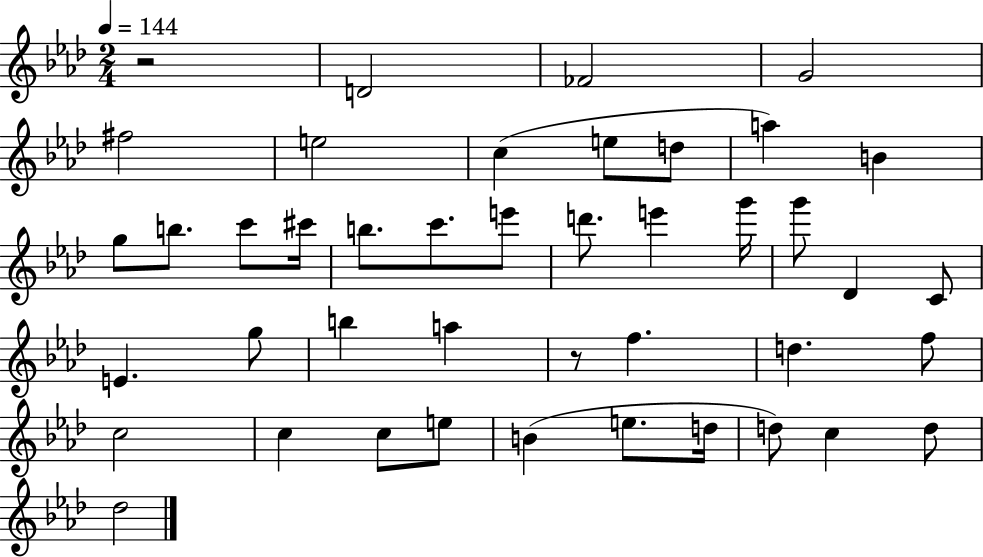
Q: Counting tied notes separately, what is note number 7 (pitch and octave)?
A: E5